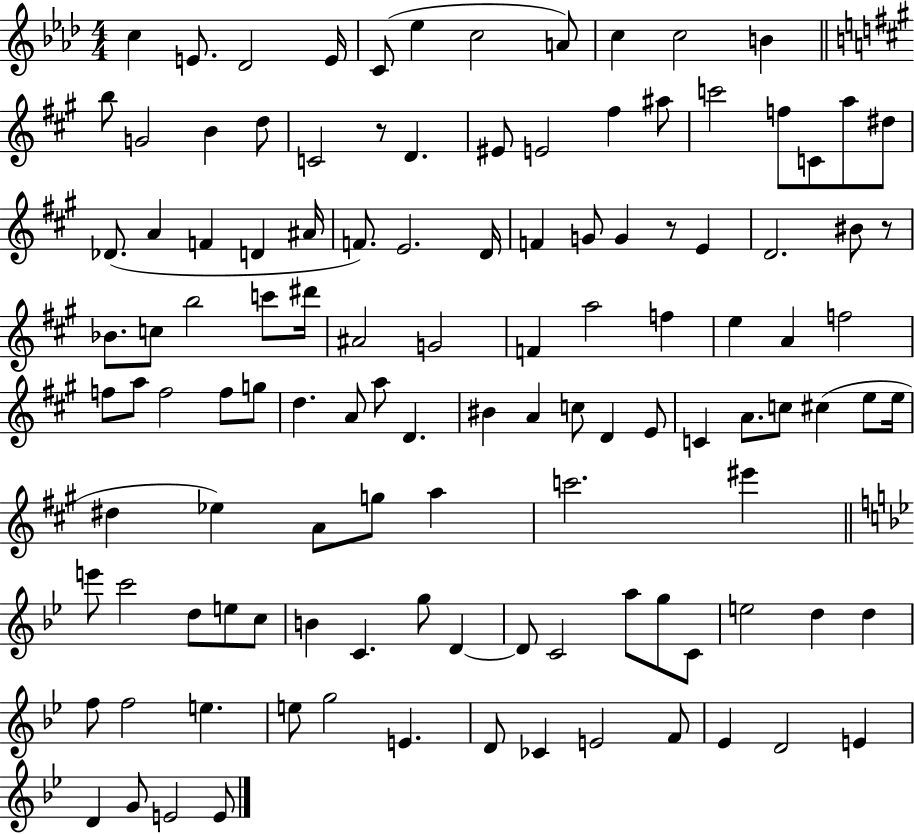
X:1
T:
M:4/4
L:1/8
K:Ab
c2 =E3/2 D4 =E/2 | (C e2 c4 =A) | c2 c4 =B2 ||
K:A
b =G4 B2 d | =C4 z D3 | ^E =E4 f2 ^a | =c'4 =f =C a ^d |
(_D3/2 A2 =F2 =D2 ^A/2 | =F3/2) E6 D/2 | =F2 =G =G2 z E2 | D6 ^B z |
_B3/2 =c =b4 =c' ^d'/2 | ^A4 =G4 | =F2 a4 =f2 | e2 A2 =f4 |
=f a =f4 =f =g | d3 A a D3 | ^B2 A2 =c D2 E | =C2 A3/2 =c (^c2 e e/2 |
^d2 _e2) A =g a2 | =c'6 ^e'2 ||
K:Bb
=e' c'4 d =e c | =B2 C3 g D2- | D C4 a g C | =e4 d2 d2 |
f f4 =e3 | =e g4 =E3 | D _C2 =E4 F | E2 D4 =E2 |
D2 G =E4 =E |]